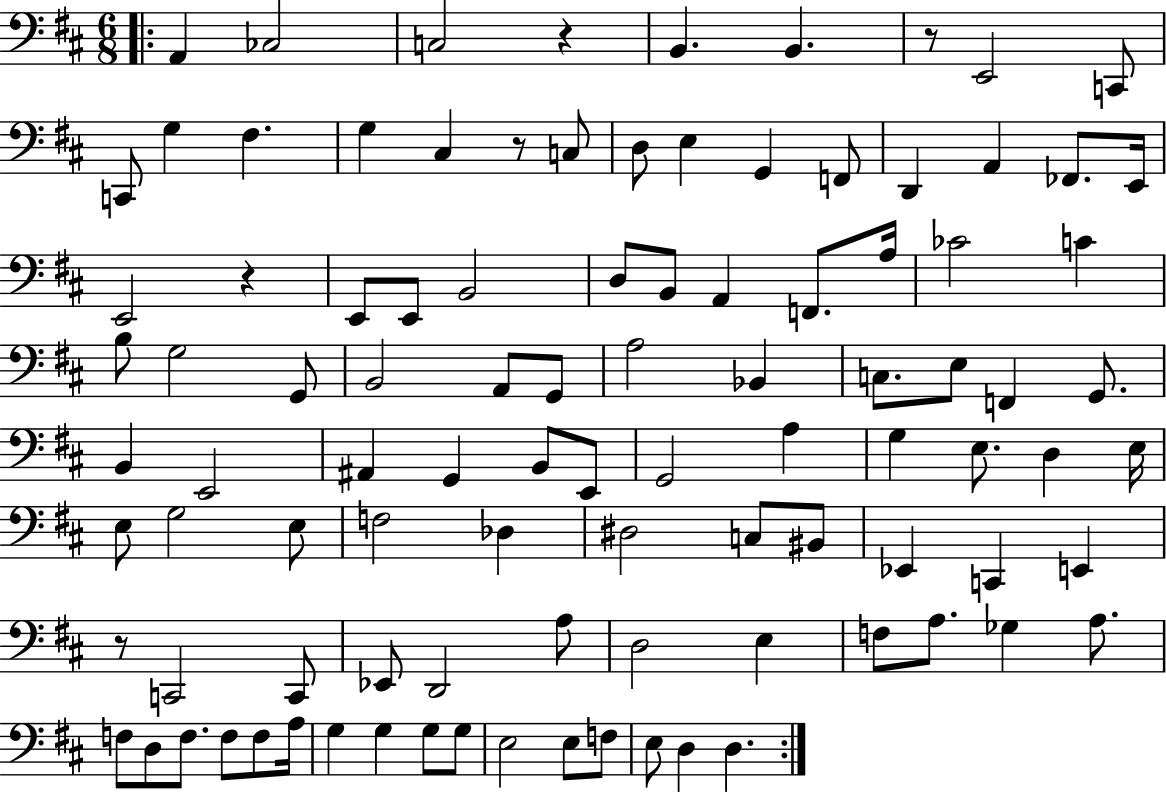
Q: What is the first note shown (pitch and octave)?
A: A2